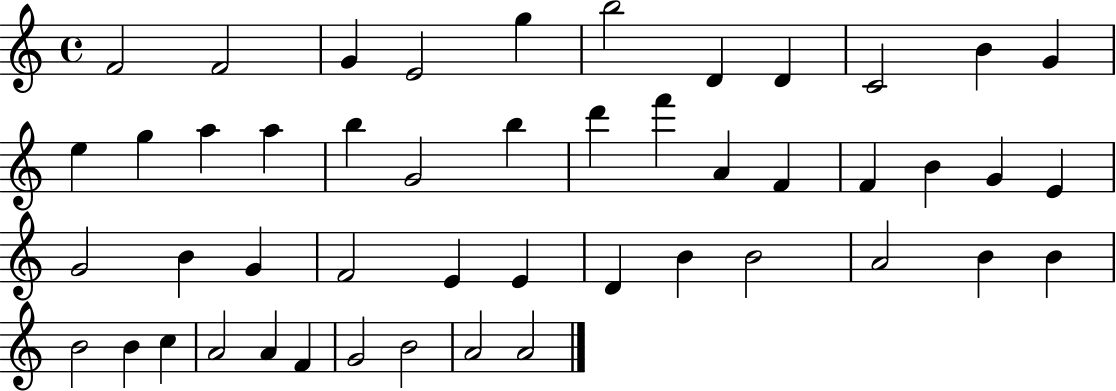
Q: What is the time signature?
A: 4/4